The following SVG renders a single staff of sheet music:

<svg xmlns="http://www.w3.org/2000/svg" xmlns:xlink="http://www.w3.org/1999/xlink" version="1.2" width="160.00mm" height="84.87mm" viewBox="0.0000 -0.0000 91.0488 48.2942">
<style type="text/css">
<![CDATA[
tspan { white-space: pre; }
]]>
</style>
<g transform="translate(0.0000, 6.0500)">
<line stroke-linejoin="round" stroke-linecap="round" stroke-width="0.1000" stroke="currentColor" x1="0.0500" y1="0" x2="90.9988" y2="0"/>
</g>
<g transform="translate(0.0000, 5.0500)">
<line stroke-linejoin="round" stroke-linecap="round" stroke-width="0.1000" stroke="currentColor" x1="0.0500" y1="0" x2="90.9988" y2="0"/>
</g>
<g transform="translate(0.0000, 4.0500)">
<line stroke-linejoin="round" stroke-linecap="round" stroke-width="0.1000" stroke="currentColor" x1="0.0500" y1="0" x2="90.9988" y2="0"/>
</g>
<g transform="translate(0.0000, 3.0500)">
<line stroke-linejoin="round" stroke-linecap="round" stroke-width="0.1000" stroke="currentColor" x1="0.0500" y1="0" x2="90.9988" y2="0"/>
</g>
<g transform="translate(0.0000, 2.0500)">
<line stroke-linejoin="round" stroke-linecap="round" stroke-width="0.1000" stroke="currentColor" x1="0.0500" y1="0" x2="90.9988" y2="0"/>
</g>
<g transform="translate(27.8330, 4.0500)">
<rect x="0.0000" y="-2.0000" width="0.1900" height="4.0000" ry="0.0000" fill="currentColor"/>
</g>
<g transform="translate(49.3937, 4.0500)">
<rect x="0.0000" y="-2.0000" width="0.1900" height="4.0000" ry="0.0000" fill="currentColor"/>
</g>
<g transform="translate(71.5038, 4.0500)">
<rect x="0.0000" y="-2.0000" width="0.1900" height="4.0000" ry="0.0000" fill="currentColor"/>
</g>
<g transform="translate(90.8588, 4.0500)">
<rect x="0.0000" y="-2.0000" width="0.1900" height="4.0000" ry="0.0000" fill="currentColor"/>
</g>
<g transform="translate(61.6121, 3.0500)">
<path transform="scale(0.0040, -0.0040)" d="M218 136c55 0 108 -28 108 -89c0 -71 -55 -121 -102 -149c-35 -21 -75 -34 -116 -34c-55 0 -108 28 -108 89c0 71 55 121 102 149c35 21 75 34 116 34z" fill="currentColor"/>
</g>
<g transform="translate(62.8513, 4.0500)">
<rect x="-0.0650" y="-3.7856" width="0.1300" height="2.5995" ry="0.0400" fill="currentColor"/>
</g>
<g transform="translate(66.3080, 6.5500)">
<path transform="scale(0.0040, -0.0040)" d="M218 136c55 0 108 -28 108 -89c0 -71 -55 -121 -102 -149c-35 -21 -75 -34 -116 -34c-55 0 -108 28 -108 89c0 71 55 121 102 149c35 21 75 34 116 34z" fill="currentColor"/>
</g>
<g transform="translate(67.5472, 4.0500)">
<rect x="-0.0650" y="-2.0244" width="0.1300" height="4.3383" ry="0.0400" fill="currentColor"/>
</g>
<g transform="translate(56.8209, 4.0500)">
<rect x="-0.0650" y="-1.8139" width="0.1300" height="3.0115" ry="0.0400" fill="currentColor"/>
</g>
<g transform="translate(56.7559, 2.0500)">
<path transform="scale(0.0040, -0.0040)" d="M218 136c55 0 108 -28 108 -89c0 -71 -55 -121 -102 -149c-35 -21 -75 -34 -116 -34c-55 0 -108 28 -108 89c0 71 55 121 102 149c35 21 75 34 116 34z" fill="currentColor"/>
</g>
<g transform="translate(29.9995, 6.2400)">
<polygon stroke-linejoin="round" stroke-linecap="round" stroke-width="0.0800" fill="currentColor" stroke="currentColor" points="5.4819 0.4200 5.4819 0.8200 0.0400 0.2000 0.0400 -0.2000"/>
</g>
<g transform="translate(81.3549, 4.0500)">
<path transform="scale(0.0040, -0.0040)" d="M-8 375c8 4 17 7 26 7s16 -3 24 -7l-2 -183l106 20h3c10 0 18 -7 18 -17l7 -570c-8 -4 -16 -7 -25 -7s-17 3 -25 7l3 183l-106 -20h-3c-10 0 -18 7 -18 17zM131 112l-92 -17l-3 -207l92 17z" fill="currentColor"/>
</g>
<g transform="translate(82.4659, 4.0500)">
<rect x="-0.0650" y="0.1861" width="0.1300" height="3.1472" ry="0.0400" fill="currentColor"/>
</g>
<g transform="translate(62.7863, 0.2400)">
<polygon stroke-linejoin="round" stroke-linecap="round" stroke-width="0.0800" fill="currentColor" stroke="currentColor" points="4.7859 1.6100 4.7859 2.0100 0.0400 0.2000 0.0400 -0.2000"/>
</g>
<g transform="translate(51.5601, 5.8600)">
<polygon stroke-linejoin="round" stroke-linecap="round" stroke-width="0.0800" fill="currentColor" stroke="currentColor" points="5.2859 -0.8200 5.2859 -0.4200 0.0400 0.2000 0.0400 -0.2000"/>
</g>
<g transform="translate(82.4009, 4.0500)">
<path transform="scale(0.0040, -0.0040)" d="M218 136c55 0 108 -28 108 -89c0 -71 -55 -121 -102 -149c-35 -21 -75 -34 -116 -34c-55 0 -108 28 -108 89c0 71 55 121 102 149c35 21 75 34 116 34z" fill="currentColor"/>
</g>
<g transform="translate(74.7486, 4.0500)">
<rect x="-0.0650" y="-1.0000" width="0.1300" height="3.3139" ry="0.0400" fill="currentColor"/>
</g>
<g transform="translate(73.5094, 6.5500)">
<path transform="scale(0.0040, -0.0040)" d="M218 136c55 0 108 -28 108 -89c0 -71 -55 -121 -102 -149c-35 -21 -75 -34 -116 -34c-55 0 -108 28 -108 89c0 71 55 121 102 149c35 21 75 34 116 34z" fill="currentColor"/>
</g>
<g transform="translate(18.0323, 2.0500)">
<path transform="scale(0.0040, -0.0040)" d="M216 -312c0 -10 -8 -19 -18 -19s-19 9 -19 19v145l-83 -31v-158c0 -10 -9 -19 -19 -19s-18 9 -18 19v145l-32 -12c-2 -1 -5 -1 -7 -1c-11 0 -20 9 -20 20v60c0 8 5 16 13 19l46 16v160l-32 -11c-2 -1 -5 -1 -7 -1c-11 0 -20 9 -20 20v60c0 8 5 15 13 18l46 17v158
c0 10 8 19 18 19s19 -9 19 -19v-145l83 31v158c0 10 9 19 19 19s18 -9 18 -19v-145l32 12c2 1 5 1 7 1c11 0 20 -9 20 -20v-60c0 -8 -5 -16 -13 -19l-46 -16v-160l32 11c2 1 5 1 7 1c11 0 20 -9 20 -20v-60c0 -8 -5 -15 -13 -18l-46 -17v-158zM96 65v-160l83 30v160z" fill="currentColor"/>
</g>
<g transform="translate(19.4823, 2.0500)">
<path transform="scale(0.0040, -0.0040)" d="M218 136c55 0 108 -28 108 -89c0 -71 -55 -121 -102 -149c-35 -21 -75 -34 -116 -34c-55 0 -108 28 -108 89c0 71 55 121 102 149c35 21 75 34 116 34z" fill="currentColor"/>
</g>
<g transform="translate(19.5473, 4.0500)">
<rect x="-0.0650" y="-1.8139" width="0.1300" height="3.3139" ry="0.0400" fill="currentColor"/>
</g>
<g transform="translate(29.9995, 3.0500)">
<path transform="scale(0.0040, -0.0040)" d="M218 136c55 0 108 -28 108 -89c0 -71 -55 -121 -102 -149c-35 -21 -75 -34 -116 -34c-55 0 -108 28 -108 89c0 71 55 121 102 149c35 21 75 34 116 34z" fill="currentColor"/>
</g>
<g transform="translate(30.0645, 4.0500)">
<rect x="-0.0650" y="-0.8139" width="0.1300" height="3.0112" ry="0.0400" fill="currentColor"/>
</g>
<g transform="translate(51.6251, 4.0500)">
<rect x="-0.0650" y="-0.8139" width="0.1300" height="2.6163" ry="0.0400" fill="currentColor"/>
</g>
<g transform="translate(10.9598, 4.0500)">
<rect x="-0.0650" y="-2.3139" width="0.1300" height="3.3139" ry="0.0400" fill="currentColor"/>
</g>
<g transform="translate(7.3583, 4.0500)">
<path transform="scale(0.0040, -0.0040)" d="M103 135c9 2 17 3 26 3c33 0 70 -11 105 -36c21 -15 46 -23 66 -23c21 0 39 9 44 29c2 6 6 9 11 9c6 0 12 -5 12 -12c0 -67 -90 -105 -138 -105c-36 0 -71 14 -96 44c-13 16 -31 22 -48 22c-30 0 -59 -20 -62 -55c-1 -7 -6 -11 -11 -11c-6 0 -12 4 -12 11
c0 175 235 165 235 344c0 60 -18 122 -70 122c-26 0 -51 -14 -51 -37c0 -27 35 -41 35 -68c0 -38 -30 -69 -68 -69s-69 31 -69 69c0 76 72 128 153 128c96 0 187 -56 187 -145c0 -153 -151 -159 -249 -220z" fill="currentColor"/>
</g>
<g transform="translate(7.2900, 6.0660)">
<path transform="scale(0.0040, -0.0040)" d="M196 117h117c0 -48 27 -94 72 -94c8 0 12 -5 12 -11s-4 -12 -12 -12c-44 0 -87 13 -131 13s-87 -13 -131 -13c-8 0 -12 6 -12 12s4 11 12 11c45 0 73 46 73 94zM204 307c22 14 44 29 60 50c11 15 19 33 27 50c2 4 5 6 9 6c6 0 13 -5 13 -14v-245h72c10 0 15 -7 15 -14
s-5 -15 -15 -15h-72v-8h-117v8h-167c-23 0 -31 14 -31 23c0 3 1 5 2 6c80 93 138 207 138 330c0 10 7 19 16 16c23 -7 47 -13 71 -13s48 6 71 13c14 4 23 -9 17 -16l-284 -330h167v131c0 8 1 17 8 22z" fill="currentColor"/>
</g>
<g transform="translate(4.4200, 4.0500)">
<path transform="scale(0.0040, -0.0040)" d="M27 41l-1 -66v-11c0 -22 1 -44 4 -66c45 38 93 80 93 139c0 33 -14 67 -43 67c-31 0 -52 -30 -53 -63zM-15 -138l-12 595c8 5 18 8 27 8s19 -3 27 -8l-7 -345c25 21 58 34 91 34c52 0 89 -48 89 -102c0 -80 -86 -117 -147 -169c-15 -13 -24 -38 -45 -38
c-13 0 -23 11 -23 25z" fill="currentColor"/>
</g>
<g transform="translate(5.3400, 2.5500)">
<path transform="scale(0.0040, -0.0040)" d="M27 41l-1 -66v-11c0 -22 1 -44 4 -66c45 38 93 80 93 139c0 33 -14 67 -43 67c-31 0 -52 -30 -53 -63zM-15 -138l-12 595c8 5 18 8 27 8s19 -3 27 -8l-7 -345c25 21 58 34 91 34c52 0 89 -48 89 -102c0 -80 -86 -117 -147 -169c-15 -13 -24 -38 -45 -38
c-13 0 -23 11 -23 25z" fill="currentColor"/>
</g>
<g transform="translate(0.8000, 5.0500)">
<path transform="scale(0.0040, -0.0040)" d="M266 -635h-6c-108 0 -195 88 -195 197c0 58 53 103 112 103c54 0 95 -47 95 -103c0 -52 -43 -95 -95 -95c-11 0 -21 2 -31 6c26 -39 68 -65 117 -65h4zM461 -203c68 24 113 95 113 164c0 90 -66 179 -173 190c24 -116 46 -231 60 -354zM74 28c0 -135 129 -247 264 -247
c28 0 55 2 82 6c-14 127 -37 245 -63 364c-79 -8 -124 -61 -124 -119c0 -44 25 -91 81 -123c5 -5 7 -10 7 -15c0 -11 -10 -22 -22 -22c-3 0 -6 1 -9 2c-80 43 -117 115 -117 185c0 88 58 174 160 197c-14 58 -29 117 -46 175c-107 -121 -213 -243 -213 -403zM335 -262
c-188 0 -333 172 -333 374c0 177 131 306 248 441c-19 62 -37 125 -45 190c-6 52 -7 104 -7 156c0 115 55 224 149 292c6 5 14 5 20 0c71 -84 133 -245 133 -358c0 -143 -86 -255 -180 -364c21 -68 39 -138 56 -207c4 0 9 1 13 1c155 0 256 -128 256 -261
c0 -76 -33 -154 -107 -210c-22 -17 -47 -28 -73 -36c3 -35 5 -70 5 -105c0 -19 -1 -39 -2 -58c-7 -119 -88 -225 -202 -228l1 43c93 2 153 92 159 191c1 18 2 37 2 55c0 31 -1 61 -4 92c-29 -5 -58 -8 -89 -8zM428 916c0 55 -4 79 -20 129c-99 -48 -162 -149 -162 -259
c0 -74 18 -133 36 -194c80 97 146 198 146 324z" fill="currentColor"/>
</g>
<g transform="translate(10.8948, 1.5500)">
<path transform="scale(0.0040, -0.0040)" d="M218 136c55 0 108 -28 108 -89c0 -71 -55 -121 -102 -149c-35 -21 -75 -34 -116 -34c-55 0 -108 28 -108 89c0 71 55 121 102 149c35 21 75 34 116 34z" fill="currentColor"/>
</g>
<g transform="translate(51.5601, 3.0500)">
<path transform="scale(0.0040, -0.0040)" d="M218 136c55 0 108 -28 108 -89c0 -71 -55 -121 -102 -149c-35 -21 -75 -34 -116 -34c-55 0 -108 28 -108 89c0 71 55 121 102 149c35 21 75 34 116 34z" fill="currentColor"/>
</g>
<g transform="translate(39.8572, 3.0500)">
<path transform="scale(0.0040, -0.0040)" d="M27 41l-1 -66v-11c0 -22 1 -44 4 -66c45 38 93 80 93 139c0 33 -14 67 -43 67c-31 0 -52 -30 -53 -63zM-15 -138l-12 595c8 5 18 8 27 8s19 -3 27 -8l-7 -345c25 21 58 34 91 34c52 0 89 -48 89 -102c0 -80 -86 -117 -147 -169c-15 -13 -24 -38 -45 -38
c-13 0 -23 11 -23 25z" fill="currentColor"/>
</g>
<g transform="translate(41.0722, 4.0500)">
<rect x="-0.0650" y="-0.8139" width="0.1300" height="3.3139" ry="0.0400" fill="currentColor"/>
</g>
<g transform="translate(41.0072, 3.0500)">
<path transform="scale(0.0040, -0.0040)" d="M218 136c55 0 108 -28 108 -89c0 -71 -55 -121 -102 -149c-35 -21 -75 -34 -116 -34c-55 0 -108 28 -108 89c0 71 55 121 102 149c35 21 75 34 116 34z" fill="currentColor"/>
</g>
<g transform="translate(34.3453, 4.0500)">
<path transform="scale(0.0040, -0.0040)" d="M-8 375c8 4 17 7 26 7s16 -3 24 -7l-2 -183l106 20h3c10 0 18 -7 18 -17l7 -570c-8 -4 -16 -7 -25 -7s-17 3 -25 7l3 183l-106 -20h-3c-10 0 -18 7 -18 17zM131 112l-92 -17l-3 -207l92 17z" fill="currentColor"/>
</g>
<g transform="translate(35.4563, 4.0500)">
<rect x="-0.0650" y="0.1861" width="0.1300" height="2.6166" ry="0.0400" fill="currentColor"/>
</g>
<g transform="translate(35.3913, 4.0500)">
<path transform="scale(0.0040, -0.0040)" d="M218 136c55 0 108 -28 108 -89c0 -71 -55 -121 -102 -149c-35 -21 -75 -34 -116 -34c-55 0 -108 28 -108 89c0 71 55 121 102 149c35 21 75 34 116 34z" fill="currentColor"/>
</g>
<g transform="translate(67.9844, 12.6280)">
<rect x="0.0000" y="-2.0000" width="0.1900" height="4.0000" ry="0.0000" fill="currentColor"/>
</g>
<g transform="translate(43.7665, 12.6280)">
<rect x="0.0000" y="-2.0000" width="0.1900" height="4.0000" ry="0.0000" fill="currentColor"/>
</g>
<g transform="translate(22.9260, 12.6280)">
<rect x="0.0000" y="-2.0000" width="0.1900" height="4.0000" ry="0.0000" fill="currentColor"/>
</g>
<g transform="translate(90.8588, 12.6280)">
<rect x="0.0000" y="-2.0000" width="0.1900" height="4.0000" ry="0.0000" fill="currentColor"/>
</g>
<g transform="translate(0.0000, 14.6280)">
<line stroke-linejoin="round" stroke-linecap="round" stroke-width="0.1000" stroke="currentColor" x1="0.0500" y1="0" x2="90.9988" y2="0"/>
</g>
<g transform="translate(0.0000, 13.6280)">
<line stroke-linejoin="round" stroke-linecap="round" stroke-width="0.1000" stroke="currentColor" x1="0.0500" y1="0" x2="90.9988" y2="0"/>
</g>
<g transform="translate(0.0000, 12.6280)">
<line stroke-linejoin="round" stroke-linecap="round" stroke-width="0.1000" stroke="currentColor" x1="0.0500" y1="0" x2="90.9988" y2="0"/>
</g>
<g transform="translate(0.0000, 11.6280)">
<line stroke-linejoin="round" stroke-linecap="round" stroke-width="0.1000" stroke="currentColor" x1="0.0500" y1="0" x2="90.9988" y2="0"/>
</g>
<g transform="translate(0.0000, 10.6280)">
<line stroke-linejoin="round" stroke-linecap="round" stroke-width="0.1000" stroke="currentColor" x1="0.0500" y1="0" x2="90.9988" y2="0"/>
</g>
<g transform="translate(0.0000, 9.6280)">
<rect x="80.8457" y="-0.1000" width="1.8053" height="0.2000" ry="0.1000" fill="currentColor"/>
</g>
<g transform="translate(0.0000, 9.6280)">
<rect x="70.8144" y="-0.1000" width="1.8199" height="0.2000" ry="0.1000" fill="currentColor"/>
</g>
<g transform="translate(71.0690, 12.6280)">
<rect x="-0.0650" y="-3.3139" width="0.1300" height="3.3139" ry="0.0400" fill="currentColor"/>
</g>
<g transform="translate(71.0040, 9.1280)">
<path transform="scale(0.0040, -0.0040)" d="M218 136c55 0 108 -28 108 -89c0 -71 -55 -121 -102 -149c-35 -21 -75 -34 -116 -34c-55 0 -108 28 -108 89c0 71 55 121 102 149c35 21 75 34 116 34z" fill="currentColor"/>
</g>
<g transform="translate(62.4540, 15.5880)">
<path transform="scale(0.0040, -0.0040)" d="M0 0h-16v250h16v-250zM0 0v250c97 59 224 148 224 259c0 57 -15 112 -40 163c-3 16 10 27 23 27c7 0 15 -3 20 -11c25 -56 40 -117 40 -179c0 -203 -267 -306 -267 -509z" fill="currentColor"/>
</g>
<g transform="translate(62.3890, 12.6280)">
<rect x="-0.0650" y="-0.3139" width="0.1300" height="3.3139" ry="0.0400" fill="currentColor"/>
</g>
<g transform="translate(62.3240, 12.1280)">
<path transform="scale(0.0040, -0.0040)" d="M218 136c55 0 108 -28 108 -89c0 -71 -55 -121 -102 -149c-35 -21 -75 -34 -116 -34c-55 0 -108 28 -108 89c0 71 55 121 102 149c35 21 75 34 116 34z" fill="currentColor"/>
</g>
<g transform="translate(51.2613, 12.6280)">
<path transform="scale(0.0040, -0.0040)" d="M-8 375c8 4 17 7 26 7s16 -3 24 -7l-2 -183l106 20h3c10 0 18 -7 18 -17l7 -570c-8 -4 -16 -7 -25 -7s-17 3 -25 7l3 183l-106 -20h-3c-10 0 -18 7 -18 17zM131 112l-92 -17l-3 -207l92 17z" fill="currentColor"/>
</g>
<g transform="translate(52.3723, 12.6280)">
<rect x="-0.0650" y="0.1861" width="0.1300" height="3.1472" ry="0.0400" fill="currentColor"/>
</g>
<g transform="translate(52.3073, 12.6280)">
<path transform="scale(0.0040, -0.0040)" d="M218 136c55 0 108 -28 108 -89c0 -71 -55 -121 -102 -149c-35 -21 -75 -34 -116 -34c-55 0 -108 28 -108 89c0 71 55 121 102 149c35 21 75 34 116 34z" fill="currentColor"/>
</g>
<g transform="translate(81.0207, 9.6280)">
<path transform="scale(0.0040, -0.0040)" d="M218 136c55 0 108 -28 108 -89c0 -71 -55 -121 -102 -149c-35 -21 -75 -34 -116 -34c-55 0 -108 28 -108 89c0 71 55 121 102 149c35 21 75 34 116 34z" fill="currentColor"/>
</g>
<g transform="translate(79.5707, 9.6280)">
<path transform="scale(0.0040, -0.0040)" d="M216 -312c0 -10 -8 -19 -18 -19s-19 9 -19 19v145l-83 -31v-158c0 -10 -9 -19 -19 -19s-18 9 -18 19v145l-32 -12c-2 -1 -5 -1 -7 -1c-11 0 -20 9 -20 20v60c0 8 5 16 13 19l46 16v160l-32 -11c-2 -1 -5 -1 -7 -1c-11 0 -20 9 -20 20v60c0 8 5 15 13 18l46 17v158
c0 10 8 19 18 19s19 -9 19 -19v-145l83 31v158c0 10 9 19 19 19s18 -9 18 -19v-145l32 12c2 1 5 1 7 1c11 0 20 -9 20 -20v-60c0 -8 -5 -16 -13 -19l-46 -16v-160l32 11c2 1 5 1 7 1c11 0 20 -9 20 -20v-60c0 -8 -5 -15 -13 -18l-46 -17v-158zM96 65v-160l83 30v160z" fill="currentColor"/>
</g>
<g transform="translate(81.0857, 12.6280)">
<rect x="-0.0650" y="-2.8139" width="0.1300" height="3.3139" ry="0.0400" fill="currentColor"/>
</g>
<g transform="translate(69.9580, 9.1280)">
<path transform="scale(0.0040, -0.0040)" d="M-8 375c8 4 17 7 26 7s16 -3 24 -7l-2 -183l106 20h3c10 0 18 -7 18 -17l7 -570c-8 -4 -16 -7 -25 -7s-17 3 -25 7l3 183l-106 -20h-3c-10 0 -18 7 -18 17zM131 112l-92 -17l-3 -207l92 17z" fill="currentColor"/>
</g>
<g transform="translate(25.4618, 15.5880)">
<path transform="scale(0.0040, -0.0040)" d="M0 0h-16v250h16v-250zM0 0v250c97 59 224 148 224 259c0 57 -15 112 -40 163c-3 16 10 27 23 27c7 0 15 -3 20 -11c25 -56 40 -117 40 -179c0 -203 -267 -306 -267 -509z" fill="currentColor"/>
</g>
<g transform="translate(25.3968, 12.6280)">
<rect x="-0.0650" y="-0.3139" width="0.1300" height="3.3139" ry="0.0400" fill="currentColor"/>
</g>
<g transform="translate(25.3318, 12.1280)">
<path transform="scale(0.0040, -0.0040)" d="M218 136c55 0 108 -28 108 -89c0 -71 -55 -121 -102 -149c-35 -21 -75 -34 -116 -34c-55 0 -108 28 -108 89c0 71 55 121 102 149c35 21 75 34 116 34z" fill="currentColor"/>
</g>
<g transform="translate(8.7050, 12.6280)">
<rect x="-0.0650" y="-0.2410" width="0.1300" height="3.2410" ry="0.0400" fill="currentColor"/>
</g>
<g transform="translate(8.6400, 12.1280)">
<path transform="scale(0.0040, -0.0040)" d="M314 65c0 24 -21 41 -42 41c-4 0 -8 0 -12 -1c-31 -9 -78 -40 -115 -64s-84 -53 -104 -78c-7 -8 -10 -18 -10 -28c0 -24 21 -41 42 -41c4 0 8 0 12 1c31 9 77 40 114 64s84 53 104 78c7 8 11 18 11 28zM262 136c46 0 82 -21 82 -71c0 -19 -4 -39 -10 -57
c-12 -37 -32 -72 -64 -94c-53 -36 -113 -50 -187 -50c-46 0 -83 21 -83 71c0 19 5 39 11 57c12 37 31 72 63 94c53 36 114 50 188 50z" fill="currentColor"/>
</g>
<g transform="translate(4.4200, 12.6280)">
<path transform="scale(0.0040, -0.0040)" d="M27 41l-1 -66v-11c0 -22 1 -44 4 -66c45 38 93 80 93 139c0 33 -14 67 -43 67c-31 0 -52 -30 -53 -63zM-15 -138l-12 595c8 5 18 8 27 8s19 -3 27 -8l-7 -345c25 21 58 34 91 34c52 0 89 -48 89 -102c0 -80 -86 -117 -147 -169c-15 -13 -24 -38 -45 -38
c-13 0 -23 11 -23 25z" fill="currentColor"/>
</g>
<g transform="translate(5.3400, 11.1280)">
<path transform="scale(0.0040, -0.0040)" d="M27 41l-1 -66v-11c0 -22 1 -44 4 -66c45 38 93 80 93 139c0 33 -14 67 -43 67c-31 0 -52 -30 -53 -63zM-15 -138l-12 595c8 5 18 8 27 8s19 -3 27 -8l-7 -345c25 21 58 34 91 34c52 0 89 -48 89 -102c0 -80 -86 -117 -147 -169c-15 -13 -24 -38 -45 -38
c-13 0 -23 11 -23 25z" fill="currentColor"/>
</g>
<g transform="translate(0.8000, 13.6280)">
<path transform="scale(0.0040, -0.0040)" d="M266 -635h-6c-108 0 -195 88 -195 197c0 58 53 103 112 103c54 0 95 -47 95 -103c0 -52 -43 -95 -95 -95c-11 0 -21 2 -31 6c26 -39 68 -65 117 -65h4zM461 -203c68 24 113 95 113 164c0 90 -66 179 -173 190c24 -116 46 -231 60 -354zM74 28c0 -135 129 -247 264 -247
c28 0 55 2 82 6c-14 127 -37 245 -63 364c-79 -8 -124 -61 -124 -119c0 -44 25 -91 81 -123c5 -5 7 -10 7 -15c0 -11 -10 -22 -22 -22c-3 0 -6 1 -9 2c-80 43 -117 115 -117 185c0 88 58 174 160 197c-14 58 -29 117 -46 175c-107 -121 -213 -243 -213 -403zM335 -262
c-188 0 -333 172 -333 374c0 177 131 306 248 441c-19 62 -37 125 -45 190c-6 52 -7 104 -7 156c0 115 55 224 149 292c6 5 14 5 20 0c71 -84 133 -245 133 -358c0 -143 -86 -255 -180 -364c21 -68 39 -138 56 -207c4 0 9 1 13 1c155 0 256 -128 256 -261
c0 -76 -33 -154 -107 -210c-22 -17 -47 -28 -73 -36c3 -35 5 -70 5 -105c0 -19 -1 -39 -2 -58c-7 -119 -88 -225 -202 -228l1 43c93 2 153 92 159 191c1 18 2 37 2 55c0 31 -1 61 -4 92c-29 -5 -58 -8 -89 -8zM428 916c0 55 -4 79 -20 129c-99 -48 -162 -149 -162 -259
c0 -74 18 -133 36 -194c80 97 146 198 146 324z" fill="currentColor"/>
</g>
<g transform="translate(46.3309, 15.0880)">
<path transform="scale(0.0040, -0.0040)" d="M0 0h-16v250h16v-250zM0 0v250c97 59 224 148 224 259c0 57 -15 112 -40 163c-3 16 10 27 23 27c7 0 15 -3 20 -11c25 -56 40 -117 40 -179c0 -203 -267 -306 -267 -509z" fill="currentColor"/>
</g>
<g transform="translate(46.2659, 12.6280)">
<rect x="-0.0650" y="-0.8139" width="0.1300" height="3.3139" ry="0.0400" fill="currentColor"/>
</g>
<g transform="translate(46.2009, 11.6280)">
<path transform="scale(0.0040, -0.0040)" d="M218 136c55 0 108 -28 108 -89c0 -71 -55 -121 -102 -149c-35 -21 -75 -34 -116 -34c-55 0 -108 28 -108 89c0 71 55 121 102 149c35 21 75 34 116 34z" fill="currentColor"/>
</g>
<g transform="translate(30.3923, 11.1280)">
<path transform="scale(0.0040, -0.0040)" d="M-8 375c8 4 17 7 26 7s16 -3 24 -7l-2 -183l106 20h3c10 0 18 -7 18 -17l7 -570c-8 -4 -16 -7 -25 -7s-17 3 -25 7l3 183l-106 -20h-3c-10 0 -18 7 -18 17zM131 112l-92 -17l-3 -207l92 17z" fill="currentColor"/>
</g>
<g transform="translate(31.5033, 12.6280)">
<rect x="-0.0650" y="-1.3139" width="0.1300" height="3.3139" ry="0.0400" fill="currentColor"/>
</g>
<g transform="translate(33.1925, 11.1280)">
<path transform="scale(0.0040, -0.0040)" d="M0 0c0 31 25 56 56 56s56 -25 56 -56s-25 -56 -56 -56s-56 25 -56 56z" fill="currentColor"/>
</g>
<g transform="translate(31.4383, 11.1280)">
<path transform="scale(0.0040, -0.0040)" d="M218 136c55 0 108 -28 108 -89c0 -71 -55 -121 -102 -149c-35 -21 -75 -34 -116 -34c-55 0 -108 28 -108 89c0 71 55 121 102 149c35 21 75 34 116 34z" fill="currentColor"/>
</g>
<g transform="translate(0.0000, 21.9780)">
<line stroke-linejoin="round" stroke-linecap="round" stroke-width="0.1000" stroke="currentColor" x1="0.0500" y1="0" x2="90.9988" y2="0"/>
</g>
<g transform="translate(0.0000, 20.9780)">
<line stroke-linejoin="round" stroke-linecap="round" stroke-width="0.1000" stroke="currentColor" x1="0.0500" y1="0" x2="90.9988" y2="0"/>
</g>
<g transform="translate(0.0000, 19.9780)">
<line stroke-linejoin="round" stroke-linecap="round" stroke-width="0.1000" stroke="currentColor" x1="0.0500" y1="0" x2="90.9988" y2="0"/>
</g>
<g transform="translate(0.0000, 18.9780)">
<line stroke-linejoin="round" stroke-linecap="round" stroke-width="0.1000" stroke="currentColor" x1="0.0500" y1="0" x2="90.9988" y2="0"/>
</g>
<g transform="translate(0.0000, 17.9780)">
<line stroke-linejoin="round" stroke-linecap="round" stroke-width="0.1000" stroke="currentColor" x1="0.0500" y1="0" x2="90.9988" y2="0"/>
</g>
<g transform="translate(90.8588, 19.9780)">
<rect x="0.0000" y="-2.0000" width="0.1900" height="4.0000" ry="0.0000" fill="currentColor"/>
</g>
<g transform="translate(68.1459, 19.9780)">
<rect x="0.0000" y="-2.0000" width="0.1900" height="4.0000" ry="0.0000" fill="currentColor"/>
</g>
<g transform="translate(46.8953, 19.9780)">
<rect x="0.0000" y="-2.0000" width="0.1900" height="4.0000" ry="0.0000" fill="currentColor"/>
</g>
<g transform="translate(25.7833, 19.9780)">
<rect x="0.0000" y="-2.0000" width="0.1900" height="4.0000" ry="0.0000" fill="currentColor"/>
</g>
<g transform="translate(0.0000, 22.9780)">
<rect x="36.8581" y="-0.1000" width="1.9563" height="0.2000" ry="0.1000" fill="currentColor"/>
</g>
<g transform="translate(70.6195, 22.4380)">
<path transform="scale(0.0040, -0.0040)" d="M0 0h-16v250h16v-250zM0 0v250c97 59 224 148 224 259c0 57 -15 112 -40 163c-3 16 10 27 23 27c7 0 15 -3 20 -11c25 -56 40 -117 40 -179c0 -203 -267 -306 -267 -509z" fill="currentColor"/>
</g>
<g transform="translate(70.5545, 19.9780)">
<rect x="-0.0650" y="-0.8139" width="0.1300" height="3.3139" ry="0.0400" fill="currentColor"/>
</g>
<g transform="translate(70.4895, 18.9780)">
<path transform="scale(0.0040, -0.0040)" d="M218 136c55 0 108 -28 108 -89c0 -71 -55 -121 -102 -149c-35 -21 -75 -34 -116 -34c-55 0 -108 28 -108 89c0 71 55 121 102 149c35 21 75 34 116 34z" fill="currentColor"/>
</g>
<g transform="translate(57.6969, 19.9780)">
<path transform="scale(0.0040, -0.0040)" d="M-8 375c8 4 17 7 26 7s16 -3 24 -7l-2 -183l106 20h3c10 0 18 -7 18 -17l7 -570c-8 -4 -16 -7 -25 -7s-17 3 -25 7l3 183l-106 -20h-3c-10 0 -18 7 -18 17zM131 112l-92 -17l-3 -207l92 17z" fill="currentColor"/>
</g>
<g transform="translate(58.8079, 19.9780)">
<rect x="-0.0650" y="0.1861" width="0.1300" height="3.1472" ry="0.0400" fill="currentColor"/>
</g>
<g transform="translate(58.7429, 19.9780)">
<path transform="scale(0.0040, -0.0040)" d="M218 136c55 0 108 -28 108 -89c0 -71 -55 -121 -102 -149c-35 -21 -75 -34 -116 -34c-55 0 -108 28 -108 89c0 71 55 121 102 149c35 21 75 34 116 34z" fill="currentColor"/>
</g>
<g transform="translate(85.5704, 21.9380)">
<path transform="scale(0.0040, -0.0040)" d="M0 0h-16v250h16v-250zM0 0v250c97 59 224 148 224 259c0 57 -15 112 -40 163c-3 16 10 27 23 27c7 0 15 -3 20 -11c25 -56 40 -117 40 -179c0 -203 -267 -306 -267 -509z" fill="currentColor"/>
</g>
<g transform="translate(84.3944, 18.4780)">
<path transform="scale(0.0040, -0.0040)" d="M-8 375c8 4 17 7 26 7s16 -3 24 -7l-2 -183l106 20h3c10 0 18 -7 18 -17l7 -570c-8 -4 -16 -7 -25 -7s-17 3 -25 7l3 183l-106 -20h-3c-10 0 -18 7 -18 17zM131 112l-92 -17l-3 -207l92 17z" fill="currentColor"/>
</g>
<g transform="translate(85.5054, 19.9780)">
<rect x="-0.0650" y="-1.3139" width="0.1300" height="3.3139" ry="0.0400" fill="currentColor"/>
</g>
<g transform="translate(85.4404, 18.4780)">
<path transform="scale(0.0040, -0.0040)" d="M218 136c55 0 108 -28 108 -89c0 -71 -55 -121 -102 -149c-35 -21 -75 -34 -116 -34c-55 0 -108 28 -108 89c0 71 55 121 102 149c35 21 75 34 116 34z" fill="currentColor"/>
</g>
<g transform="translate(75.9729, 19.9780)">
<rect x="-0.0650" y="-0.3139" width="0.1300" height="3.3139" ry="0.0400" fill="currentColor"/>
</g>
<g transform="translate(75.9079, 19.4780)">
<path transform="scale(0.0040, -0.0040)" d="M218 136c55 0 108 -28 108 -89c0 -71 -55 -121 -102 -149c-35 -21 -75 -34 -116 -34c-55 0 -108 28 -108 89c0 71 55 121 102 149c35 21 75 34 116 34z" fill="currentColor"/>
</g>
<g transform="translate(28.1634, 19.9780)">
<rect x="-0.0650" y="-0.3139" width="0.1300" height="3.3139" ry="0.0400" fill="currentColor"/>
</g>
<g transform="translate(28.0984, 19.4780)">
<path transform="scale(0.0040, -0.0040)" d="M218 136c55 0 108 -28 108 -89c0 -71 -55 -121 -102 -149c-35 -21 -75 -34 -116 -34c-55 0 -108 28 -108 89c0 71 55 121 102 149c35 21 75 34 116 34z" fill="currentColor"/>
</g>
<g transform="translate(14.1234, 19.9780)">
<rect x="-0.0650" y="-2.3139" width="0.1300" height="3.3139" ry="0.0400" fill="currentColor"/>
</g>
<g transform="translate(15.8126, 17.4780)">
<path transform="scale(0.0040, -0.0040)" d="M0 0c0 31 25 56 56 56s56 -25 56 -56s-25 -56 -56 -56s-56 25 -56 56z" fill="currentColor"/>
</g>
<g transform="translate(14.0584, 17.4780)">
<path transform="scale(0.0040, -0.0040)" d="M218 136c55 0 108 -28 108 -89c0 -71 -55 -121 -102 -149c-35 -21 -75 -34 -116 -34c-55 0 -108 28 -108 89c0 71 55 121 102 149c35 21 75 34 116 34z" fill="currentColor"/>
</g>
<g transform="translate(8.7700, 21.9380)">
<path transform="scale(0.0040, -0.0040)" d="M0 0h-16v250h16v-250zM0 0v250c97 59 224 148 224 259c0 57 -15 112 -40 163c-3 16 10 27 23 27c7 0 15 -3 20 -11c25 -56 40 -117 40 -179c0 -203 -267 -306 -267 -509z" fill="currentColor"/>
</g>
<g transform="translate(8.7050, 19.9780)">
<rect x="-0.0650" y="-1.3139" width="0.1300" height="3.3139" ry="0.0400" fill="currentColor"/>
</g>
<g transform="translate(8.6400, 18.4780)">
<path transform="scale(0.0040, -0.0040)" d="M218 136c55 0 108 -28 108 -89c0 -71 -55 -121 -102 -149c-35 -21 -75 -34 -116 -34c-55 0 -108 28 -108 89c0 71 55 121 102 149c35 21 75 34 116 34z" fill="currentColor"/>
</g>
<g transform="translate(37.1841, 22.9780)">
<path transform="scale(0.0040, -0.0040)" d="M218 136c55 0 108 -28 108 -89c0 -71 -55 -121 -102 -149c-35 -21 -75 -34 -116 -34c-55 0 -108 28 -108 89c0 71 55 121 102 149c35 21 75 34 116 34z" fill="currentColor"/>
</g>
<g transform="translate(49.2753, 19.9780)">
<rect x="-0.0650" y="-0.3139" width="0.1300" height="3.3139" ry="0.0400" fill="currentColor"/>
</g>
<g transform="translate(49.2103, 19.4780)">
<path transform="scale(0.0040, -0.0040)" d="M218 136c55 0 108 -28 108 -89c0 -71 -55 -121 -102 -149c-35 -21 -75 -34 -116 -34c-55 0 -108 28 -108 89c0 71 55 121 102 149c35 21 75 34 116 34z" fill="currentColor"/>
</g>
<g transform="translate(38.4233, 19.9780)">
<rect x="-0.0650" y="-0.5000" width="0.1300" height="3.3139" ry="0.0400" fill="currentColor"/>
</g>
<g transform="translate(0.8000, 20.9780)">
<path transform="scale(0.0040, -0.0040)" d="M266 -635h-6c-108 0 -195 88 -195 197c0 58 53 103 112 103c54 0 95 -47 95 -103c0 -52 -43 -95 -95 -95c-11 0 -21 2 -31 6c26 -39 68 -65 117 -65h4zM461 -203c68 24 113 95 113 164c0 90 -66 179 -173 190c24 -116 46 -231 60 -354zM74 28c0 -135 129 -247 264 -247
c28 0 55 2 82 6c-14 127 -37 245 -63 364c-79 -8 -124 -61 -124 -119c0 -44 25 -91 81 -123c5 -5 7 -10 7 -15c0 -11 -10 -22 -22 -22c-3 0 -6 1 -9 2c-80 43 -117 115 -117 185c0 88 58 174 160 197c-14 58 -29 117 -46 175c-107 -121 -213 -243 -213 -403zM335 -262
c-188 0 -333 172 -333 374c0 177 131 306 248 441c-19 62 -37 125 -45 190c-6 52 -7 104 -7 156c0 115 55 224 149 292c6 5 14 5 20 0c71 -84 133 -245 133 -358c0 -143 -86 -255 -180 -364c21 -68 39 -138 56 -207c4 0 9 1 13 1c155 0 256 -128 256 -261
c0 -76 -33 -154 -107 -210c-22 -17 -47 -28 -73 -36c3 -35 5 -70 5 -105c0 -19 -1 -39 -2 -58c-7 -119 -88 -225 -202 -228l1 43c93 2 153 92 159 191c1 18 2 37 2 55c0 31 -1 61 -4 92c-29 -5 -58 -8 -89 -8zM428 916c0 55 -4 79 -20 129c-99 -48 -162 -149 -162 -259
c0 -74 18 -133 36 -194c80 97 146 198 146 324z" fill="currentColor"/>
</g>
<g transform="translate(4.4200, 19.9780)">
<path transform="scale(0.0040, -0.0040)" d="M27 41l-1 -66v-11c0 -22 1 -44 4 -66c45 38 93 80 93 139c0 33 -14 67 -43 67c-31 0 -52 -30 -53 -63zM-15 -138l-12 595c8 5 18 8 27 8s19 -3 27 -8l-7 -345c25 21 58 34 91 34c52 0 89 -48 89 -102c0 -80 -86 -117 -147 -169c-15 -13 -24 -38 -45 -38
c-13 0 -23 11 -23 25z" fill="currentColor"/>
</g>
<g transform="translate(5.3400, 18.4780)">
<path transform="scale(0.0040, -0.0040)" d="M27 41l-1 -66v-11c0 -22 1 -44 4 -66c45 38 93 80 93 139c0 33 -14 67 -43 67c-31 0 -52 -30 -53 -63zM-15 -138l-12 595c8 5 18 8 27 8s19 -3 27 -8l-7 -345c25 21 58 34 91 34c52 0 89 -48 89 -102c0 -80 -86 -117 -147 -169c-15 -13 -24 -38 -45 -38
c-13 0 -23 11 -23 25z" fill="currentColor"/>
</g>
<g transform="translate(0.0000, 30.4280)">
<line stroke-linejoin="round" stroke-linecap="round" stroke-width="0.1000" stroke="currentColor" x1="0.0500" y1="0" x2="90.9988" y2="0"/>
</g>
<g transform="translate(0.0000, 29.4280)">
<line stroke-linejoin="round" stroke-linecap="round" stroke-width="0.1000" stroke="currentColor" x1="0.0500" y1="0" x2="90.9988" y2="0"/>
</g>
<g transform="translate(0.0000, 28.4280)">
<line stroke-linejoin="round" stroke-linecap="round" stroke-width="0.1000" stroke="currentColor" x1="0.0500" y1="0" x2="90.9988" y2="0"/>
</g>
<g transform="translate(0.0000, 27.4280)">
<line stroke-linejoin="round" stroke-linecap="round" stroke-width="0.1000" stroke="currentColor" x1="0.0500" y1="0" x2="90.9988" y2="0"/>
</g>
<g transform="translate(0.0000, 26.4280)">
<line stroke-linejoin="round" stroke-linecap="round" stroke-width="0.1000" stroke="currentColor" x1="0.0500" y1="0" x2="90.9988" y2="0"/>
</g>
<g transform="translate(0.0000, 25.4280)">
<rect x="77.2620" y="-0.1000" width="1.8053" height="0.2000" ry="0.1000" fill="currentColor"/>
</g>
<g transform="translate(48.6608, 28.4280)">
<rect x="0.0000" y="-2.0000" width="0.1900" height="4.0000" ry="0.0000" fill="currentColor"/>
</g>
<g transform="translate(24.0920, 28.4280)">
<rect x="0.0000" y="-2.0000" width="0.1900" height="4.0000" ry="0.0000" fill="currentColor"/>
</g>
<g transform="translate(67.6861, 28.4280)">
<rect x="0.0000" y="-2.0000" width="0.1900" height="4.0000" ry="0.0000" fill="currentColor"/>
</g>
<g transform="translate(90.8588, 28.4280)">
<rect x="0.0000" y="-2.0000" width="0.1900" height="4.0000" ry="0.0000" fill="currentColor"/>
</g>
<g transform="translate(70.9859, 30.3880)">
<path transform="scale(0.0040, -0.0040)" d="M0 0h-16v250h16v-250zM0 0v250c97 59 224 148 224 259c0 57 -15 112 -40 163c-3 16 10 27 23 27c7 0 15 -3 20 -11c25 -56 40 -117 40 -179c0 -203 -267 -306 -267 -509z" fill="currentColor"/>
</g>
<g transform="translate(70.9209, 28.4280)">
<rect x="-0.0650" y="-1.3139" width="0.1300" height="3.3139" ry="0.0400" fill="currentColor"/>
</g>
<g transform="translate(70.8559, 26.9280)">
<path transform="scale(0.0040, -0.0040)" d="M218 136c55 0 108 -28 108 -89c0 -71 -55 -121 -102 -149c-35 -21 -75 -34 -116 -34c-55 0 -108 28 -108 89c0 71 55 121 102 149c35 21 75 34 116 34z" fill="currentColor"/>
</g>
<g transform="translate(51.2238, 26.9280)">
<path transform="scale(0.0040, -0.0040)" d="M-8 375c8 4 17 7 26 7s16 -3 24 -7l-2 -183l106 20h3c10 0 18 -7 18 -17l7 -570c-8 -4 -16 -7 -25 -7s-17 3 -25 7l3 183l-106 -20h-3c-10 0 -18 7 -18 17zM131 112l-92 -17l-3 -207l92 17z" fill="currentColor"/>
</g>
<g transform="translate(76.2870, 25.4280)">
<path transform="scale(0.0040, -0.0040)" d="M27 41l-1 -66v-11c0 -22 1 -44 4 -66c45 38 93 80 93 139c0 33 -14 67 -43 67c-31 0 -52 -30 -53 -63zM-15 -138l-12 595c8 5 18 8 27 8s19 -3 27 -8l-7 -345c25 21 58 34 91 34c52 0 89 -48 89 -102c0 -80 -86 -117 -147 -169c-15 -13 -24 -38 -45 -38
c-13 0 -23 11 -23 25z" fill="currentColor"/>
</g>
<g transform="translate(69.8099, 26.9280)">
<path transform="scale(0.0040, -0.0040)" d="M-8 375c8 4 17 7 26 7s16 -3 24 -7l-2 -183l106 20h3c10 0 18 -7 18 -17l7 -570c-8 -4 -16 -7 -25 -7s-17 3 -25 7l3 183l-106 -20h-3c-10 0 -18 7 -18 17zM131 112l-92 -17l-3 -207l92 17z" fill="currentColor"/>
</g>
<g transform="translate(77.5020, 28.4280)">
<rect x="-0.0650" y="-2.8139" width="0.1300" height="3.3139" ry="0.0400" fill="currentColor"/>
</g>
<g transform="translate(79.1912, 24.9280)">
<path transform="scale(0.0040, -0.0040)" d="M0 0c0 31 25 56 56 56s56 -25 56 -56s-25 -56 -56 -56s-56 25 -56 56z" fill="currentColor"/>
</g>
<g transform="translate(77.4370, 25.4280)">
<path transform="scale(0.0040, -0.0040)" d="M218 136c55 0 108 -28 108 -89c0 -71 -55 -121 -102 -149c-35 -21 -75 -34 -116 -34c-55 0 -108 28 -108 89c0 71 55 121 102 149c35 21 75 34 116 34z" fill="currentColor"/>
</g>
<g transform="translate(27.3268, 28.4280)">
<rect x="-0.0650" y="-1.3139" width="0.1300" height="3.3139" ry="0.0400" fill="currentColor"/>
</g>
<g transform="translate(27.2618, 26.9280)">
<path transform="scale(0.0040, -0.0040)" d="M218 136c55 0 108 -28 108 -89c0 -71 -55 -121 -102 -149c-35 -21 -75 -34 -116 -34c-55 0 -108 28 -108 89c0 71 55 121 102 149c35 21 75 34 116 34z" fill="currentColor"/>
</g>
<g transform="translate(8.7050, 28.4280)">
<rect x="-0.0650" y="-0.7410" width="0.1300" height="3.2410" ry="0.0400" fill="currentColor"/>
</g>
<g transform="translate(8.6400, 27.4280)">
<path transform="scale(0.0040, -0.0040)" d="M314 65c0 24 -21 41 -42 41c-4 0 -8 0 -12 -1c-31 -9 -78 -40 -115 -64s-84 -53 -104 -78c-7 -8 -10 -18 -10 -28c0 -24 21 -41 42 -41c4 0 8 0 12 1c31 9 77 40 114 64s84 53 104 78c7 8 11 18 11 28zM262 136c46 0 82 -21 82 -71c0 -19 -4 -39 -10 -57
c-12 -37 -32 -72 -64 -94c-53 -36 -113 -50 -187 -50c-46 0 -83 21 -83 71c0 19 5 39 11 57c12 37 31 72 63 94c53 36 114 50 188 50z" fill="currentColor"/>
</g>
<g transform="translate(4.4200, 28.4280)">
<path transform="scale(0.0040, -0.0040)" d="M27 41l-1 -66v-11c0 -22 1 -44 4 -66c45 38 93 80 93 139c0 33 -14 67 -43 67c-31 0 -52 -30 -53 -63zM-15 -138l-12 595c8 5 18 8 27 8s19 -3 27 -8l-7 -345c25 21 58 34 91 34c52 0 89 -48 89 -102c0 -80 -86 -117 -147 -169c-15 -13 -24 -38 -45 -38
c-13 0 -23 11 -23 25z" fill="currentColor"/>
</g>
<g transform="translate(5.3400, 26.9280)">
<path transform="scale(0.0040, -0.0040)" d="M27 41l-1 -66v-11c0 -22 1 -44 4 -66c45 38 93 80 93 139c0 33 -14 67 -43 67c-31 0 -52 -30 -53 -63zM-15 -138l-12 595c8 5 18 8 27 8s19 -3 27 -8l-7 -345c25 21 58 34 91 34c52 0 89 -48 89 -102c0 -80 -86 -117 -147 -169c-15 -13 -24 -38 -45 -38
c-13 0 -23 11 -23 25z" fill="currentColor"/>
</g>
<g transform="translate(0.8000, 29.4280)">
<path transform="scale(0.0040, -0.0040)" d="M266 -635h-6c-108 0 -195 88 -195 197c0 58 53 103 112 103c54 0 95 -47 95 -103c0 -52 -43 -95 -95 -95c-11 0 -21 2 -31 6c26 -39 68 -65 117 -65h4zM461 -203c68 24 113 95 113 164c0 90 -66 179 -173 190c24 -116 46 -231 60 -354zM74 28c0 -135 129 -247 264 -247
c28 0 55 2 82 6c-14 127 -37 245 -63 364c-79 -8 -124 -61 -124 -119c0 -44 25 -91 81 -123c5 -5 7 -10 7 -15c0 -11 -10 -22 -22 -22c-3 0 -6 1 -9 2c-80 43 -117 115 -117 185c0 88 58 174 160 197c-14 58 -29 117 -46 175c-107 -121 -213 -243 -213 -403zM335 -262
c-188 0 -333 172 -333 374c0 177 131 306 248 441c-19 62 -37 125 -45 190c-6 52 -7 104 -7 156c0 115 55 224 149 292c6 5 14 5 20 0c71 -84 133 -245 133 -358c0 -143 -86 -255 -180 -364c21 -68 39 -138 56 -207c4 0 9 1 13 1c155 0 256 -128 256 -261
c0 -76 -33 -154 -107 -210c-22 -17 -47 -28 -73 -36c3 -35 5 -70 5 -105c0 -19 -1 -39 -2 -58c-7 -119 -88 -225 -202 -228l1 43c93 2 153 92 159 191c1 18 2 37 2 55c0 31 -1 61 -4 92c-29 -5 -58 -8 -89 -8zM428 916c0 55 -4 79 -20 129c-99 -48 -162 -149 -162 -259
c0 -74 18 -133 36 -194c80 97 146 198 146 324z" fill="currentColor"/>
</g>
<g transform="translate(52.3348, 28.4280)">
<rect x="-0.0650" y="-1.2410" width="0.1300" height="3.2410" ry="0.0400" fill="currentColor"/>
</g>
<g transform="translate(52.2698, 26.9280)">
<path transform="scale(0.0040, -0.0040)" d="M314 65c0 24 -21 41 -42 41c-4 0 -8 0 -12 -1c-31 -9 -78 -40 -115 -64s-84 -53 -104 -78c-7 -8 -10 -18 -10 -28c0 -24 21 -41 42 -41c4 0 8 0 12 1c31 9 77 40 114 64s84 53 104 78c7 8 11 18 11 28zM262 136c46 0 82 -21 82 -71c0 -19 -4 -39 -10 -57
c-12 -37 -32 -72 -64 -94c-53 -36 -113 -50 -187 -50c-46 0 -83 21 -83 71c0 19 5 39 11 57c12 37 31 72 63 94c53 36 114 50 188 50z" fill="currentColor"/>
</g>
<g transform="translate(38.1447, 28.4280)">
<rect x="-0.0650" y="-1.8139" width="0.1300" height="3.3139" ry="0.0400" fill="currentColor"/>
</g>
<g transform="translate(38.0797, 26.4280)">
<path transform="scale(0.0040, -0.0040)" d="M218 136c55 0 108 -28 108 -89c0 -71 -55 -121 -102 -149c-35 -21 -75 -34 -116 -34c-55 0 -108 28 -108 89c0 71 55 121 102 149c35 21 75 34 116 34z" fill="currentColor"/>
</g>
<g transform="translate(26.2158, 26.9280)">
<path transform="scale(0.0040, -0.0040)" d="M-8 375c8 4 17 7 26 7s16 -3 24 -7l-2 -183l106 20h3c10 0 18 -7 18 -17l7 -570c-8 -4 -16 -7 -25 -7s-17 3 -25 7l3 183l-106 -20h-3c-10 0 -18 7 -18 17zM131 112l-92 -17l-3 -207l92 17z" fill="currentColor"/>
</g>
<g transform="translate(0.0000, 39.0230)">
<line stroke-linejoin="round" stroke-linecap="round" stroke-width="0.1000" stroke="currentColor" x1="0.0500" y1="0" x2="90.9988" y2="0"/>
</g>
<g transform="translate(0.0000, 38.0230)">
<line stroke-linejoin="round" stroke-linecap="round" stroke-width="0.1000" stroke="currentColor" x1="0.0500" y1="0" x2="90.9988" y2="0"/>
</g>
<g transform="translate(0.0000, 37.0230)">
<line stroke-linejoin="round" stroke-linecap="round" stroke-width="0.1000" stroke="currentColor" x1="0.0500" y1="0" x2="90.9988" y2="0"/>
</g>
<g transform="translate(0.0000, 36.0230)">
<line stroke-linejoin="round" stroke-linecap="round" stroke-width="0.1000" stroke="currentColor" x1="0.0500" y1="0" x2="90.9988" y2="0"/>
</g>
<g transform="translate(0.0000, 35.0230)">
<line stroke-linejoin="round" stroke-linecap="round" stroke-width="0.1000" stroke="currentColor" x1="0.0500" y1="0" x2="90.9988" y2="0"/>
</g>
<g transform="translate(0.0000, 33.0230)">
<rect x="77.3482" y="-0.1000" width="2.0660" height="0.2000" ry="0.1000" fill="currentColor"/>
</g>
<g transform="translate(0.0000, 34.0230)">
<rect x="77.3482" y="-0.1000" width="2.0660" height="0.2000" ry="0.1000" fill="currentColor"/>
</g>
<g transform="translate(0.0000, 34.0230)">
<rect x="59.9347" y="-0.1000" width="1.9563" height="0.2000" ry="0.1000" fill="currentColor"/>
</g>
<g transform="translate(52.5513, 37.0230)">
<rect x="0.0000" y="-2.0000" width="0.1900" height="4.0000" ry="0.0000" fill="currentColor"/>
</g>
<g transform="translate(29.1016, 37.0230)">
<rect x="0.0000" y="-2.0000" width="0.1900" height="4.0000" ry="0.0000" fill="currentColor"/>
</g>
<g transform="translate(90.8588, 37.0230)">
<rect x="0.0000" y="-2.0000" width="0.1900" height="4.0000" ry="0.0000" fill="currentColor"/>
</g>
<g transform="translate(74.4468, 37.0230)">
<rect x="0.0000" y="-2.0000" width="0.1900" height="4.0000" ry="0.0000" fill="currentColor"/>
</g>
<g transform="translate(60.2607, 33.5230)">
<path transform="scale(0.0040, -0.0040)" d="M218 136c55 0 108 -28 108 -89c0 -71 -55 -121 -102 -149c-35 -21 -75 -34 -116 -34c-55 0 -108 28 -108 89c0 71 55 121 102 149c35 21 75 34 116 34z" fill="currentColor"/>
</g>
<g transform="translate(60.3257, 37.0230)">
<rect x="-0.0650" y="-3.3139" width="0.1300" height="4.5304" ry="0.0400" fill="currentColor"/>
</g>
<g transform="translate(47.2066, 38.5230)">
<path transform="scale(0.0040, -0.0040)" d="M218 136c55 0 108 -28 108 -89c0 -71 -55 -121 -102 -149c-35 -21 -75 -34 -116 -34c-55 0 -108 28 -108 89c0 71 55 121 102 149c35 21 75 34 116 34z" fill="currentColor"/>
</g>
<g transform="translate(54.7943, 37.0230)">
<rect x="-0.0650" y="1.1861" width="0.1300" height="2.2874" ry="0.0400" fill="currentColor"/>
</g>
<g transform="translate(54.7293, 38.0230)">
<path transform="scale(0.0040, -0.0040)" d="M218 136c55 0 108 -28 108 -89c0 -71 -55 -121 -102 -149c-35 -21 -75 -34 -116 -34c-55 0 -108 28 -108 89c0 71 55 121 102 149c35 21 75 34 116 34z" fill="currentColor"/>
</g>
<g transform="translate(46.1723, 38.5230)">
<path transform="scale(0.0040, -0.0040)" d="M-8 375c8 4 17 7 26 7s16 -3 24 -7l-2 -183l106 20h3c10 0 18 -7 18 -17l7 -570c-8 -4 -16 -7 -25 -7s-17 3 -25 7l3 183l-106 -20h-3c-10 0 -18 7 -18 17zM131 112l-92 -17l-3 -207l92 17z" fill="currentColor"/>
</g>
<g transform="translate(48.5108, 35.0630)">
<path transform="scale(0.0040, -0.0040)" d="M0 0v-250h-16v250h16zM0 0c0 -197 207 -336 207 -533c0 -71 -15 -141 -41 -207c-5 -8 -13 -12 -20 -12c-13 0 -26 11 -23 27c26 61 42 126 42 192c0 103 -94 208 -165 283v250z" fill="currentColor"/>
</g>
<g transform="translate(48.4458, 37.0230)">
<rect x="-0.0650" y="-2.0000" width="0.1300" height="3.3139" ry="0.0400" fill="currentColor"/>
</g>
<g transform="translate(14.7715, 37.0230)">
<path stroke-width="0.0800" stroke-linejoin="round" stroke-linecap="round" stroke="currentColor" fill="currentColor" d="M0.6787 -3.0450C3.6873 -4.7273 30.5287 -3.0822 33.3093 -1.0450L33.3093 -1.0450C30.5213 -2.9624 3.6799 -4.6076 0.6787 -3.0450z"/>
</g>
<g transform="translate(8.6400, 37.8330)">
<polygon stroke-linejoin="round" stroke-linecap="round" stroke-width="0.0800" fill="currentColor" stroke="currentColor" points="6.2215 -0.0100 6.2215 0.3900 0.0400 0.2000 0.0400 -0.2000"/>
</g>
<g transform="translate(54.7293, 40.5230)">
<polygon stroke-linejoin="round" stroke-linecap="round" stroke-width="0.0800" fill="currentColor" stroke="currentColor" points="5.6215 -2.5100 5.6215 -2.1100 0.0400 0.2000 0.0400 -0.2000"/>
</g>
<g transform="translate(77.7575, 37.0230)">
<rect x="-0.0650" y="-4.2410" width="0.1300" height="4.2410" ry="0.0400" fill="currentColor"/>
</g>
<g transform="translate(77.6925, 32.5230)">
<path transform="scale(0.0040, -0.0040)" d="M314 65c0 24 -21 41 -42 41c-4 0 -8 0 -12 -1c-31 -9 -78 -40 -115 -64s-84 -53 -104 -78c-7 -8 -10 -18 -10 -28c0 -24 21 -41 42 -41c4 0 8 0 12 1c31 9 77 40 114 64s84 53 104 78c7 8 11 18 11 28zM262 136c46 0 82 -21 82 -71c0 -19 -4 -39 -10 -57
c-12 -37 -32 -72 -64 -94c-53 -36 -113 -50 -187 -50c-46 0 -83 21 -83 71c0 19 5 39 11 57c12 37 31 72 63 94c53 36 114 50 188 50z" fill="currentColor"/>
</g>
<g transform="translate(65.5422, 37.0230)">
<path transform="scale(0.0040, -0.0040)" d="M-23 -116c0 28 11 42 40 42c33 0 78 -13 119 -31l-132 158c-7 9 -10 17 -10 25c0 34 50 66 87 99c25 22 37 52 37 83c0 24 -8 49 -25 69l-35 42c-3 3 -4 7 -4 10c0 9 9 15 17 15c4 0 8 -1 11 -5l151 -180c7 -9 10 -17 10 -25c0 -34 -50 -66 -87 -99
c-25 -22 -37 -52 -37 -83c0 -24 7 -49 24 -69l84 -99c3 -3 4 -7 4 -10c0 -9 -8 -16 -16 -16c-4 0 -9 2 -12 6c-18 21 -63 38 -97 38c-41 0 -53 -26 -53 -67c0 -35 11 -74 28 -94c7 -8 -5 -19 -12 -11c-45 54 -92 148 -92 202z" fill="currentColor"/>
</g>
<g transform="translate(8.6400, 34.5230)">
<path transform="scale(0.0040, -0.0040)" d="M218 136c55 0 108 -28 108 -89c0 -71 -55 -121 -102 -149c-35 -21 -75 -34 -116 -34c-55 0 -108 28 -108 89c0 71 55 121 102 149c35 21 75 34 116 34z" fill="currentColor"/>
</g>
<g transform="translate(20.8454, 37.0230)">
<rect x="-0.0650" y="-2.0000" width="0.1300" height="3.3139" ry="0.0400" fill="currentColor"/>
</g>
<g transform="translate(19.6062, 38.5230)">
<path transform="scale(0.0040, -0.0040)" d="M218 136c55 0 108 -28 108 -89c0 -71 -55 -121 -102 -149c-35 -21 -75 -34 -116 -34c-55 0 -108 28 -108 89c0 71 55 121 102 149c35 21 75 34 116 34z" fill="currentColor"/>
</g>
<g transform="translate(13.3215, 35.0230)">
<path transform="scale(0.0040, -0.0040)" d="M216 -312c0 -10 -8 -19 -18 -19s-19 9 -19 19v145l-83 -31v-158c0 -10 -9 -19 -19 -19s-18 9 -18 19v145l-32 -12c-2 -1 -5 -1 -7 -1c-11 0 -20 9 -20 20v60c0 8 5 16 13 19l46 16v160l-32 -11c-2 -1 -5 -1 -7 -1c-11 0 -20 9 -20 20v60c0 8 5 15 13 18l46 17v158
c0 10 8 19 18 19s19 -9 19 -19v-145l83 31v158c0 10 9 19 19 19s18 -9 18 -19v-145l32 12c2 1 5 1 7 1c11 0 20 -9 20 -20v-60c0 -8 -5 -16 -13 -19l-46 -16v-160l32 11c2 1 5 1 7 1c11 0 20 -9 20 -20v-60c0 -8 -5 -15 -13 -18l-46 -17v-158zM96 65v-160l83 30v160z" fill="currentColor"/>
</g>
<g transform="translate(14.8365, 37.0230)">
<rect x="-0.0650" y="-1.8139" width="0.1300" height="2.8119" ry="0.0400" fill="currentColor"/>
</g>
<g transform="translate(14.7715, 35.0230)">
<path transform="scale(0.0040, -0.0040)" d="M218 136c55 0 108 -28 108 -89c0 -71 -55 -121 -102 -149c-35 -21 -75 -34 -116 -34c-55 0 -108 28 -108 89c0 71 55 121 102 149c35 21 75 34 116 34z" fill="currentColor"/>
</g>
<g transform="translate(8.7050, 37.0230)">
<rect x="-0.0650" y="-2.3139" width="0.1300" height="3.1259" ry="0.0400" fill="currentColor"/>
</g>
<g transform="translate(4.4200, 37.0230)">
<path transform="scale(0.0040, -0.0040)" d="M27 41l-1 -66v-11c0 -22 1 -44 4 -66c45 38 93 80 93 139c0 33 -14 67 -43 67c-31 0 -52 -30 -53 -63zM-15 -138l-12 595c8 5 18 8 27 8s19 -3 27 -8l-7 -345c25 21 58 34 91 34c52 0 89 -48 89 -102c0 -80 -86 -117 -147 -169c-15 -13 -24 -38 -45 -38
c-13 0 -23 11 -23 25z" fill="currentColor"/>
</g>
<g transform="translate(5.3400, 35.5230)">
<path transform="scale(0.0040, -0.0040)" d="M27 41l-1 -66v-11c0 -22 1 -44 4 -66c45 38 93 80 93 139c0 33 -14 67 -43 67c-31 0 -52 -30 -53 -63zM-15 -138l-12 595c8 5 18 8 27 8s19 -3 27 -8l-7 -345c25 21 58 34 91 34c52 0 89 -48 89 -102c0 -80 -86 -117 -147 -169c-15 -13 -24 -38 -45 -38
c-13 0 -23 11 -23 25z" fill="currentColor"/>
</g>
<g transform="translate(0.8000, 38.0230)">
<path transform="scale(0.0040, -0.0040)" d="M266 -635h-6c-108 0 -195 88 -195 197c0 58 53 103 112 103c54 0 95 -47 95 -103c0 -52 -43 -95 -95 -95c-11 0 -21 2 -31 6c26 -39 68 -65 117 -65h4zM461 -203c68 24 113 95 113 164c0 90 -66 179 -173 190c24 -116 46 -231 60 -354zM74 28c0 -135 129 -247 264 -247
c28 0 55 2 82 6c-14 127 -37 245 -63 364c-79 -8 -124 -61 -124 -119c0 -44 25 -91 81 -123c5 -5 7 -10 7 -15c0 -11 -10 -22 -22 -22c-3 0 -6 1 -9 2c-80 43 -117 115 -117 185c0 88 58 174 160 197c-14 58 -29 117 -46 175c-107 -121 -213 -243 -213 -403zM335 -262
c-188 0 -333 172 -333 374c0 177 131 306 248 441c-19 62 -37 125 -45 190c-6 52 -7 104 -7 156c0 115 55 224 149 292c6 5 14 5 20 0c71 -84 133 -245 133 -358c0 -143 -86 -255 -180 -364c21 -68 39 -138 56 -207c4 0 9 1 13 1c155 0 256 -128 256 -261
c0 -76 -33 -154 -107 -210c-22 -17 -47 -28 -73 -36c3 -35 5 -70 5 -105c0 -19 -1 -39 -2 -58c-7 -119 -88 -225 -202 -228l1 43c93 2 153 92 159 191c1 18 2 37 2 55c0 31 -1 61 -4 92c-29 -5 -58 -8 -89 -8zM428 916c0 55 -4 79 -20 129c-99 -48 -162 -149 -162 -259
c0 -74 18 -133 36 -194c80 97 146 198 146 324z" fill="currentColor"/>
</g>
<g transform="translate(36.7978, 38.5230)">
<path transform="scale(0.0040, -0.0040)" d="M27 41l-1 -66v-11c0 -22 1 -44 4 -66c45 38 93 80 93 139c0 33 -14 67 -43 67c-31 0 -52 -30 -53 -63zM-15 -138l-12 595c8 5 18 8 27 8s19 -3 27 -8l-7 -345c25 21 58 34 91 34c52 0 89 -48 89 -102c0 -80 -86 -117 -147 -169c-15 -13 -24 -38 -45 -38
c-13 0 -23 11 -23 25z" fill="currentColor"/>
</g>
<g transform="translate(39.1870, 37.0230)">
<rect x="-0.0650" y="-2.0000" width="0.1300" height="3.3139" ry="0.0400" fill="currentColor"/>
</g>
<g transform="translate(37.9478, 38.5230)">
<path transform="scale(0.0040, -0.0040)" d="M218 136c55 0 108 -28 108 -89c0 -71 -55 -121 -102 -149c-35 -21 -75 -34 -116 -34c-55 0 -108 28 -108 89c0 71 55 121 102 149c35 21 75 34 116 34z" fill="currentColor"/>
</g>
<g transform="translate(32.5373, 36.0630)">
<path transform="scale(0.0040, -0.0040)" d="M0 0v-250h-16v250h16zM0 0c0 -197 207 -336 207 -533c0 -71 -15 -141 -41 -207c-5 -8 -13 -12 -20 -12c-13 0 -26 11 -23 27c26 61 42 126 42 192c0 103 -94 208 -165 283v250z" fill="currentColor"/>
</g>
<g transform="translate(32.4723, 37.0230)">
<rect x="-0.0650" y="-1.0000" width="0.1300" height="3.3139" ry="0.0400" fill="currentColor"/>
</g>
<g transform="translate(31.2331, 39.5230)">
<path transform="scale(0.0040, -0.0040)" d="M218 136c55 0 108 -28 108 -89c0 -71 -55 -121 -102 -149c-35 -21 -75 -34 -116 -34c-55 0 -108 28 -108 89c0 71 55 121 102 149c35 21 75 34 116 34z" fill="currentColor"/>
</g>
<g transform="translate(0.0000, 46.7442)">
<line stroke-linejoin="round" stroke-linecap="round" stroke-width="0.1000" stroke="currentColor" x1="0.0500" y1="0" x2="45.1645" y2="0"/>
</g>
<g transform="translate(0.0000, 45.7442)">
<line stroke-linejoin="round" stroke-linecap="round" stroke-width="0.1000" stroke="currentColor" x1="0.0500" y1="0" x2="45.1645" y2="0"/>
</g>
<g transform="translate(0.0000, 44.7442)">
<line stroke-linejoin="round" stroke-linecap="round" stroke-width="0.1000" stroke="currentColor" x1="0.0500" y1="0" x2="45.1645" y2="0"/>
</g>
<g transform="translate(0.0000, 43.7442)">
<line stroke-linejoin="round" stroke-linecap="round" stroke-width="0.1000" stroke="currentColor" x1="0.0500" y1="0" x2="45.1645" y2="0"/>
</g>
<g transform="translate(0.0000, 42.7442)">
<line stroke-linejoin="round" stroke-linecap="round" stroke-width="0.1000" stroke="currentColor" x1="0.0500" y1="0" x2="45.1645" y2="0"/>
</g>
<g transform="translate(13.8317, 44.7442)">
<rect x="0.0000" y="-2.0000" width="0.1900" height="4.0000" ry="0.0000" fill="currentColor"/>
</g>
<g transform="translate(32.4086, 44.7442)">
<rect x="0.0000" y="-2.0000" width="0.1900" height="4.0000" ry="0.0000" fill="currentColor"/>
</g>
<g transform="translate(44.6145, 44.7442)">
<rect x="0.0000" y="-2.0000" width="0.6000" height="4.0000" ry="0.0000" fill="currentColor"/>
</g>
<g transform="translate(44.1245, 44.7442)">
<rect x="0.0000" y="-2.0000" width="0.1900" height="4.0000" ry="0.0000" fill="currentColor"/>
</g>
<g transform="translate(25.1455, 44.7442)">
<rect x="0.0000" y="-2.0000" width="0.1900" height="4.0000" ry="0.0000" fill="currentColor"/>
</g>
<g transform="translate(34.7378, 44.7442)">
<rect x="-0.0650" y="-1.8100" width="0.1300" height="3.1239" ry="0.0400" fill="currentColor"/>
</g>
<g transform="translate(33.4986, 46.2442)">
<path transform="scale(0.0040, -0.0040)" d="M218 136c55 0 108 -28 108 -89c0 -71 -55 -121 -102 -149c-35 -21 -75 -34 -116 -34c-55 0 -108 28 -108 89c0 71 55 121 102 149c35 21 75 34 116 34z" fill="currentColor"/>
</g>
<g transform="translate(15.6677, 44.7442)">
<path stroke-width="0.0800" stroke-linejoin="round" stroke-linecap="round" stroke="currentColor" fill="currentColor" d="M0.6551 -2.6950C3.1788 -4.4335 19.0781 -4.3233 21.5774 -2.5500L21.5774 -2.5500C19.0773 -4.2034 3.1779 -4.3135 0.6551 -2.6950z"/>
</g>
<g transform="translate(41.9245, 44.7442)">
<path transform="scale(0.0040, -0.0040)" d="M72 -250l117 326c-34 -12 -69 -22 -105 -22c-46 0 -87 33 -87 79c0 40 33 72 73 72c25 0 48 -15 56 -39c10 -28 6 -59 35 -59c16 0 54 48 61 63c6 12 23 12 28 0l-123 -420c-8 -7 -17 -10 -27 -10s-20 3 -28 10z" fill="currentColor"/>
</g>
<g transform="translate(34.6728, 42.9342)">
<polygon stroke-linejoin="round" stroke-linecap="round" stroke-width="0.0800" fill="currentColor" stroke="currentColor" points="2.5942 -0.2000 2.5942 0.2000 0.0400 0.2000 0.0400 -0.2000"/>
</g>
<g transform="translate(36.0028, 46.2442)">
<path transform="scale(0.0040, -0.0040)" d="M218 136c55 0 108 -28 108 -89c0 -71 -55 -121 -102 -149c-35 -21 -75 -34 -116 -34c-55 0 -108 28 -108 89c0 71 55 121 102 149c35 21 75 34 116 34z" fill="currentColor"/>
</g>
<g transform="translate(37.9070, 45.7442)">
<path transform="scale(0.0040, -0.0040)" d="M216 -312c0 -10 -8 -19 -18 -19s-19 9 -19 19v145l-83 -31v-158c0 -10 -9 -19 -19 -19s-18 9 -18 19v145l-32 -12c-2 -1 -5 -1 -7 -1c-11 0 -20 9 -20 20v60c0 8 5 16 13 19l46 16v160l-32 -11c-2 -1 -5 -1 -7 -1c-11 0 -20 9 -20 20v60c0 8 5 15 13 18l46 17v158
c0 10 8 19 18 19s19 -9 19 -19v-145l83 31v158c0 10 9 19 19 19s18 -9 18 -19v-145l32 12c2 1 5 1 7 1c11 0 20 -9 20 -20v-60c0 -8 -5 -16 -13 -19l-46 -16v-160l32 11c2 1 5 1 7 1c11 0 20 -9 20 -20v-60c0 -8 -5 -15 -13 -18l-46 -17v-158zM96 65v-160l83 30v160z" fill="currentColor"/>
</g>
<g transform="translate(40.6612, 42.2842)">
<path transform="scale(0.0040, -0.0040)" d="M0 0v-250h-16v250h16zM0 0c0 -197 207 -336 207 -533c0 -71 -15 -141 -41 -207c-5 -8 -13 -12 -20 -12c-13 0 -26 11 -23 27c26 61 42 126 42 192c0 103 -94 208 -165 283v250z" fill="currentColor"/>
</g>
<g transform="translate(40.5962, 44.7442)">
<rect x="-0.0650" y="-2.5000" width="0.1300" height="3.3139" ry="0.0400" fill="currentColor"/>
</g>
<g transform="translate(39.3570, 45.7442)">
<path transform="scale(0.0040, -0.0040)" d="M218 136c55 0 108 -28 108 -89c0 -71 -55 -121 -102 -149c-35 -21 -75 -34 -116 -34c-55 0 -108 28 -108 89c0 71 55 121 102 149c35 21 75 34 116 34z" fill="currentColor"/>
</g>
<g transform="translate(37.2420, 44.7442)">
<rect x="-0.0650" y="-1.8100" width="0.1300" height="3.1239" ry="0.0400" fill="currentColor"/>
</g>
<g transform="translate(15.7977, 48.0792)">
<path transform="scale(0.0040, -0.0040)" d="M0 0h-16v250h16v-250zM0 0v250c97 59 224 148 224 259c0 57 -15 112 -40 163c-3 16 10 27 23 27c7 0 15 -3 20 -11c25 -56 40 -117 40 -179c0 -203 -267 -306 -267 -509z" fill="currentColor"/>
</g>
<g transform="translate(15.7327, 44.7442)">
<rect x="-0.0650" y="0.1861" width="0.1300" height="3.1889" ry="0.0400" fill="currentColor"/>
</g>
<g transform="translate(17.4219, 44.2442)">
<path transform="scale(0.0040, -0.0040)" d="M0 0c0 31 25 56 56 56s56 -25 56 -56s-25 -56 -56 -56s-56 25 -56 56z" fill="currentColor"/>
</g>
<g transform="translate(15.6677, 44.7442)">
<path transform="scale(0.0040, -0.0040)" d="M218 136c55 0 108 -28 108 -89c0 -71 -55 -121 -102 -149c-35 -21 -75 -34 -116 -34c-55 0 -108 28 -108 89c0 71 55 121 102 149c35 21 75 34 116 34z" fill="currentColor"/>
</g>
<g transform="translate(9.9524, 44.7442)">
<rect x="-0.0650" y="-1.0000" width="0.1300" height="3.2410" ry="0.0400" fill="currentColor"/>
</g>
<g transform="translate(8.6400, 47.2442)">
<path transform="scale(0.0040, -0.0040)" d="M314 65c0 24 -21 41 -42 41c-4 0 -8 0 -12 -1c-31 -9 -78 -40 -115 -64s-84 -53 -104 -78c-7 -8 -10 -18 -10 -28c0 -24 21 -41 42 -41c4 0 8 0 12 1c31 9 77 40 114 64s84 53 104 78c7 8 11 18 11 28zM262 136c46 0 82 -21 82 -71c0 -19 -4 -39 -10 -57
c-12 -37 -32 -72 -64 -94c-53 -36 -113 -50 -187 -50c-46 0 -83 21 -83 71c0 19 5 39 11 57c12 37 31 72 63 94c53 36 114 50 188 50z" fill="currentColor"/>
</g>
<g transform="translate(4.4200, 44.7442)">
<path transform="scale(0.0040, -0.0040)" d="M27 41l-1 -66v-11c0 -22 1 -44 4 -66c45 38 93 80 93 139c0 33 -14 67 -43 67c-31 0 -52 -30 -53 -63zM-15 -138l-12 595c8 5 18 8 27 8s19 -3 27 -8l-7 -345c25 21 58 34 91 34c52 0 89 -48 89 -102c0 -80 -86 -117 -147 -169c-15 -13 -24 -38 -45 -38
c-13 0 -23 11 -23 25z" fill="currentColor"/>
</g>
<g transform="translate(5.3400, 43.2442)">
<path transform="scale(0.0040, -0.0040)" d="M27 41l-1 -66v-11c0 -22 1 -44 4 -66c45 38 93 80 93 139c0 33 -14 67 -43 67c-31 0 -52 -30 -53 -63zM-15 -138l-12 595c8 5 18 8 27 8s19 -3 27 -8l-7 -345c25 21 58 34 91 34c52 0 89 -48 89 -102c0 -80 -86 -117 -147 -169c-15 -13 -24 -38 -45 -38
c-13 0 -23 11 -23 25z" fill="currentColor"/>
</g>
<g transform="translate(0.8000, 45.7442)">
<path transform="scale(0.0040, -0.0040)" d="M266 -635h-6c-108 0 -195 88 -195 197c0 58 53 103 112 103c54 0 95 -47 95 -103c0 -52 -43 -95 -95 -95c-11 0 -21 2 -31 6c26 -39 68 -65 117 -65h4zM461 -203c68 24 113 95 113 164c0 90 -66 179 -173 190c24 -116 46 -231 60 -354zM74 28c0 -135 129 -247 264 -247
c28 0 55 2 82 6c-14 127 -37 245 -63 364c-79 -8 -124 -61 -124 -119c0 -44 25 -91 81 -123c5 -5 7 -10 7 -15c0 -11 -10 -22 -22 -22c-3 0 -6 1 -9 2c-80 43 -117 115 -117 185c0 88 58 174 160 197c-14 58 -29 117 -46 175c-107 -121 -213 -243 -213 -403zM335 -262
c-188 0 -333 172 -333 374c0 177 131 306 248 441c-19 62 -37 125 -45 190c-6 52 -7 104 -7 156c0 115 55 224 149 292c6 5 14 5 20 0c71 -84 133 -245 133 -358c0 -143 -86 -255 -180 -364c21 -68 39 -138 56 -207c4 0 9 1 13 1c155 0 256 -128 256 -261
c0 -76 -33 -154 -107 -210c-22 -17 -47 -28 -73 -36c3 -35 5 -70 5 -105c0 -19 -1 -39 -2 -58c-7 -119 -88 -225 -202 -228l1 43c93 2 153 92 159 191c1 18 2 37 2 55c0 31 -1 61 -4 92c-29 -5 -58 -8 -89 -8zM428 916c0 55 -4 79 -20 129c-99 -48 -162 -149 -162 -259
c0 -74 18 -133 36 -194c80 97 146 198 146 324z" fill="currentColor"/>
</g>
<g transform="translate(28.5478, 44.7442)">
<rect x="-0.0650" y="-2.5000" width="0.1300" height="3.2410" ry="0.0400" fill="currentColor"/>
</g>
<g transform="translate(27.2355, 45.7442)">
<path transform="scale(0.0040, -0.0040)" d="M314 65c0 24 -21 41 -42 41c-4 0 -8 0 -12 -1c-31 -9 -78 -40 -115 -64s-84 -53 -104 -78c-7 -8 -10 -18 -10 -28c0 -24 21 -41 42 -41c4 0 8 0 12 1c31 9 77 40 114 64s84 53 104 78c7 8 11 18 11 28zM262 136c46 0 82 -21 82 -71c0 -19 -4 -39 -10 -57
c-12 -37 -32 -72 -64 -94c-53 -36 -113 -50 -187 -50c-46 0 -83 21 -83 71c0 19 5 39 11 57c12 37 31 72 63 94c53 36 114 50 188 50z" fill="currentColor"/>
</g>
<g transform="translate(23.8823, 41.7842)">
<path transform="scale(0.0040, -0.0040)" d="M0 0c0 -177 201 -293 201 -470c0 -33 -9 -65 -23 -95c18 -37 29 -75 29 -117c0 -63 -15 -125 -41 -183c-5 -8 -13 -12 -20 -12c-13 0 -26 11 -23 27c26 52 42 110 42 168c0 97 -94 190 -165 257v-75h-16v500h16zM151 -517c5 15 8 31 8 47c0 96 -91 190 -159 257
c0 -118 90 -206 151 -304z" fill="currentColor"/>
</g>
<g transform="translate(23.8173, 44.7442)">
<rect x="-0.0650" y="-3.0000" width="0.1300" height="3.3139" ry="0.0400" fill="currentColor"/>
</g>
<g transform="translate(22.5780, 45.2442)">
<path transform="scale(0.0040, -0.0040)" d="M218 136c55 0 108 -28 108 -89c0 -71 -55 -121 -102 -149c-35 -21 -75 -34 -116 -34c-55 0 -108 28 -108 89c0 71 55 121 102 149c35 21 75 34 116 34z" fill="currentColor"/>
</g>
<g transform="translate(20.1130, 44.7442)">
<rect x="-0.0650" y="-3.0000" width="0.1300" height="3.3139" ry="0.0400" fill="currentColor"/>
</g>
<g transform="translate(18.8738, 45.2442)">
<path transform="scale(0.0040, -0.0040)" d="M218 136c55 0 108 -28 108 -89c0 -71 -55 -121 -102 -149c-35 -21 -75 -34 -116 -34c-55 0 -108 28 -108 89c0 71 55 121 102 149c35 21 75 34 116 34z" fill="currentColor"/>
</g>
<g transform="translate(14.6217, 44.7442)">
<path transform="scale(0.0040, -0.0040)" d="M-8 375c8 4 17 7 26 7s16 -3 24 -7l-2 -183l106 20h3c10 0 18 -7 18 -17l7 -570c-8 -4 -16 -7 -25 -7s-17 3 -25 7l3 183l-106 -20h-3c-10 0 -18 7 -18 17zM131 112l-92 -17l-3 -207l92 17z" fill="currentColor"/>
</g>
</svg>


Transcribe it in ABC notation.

X:1
T:
M:2/4
L:1/8
K:Bb
g2 ^f2 | d =B _d2 | d f d D | D2 =B2 |
c4 | c =e3 | d =B2 c | =b2 ^a2 |
e g3 | c2 C2 | c2 =B2 | d c2 =e |
d4 | =e2 f2 | =e4 | =e _a3 |
g (^f =F2 | D _F2 =F) | G b z2 | d'4 |
D4 | (=B3/2 A2 A/2 | G4 | F F) ^G z |]